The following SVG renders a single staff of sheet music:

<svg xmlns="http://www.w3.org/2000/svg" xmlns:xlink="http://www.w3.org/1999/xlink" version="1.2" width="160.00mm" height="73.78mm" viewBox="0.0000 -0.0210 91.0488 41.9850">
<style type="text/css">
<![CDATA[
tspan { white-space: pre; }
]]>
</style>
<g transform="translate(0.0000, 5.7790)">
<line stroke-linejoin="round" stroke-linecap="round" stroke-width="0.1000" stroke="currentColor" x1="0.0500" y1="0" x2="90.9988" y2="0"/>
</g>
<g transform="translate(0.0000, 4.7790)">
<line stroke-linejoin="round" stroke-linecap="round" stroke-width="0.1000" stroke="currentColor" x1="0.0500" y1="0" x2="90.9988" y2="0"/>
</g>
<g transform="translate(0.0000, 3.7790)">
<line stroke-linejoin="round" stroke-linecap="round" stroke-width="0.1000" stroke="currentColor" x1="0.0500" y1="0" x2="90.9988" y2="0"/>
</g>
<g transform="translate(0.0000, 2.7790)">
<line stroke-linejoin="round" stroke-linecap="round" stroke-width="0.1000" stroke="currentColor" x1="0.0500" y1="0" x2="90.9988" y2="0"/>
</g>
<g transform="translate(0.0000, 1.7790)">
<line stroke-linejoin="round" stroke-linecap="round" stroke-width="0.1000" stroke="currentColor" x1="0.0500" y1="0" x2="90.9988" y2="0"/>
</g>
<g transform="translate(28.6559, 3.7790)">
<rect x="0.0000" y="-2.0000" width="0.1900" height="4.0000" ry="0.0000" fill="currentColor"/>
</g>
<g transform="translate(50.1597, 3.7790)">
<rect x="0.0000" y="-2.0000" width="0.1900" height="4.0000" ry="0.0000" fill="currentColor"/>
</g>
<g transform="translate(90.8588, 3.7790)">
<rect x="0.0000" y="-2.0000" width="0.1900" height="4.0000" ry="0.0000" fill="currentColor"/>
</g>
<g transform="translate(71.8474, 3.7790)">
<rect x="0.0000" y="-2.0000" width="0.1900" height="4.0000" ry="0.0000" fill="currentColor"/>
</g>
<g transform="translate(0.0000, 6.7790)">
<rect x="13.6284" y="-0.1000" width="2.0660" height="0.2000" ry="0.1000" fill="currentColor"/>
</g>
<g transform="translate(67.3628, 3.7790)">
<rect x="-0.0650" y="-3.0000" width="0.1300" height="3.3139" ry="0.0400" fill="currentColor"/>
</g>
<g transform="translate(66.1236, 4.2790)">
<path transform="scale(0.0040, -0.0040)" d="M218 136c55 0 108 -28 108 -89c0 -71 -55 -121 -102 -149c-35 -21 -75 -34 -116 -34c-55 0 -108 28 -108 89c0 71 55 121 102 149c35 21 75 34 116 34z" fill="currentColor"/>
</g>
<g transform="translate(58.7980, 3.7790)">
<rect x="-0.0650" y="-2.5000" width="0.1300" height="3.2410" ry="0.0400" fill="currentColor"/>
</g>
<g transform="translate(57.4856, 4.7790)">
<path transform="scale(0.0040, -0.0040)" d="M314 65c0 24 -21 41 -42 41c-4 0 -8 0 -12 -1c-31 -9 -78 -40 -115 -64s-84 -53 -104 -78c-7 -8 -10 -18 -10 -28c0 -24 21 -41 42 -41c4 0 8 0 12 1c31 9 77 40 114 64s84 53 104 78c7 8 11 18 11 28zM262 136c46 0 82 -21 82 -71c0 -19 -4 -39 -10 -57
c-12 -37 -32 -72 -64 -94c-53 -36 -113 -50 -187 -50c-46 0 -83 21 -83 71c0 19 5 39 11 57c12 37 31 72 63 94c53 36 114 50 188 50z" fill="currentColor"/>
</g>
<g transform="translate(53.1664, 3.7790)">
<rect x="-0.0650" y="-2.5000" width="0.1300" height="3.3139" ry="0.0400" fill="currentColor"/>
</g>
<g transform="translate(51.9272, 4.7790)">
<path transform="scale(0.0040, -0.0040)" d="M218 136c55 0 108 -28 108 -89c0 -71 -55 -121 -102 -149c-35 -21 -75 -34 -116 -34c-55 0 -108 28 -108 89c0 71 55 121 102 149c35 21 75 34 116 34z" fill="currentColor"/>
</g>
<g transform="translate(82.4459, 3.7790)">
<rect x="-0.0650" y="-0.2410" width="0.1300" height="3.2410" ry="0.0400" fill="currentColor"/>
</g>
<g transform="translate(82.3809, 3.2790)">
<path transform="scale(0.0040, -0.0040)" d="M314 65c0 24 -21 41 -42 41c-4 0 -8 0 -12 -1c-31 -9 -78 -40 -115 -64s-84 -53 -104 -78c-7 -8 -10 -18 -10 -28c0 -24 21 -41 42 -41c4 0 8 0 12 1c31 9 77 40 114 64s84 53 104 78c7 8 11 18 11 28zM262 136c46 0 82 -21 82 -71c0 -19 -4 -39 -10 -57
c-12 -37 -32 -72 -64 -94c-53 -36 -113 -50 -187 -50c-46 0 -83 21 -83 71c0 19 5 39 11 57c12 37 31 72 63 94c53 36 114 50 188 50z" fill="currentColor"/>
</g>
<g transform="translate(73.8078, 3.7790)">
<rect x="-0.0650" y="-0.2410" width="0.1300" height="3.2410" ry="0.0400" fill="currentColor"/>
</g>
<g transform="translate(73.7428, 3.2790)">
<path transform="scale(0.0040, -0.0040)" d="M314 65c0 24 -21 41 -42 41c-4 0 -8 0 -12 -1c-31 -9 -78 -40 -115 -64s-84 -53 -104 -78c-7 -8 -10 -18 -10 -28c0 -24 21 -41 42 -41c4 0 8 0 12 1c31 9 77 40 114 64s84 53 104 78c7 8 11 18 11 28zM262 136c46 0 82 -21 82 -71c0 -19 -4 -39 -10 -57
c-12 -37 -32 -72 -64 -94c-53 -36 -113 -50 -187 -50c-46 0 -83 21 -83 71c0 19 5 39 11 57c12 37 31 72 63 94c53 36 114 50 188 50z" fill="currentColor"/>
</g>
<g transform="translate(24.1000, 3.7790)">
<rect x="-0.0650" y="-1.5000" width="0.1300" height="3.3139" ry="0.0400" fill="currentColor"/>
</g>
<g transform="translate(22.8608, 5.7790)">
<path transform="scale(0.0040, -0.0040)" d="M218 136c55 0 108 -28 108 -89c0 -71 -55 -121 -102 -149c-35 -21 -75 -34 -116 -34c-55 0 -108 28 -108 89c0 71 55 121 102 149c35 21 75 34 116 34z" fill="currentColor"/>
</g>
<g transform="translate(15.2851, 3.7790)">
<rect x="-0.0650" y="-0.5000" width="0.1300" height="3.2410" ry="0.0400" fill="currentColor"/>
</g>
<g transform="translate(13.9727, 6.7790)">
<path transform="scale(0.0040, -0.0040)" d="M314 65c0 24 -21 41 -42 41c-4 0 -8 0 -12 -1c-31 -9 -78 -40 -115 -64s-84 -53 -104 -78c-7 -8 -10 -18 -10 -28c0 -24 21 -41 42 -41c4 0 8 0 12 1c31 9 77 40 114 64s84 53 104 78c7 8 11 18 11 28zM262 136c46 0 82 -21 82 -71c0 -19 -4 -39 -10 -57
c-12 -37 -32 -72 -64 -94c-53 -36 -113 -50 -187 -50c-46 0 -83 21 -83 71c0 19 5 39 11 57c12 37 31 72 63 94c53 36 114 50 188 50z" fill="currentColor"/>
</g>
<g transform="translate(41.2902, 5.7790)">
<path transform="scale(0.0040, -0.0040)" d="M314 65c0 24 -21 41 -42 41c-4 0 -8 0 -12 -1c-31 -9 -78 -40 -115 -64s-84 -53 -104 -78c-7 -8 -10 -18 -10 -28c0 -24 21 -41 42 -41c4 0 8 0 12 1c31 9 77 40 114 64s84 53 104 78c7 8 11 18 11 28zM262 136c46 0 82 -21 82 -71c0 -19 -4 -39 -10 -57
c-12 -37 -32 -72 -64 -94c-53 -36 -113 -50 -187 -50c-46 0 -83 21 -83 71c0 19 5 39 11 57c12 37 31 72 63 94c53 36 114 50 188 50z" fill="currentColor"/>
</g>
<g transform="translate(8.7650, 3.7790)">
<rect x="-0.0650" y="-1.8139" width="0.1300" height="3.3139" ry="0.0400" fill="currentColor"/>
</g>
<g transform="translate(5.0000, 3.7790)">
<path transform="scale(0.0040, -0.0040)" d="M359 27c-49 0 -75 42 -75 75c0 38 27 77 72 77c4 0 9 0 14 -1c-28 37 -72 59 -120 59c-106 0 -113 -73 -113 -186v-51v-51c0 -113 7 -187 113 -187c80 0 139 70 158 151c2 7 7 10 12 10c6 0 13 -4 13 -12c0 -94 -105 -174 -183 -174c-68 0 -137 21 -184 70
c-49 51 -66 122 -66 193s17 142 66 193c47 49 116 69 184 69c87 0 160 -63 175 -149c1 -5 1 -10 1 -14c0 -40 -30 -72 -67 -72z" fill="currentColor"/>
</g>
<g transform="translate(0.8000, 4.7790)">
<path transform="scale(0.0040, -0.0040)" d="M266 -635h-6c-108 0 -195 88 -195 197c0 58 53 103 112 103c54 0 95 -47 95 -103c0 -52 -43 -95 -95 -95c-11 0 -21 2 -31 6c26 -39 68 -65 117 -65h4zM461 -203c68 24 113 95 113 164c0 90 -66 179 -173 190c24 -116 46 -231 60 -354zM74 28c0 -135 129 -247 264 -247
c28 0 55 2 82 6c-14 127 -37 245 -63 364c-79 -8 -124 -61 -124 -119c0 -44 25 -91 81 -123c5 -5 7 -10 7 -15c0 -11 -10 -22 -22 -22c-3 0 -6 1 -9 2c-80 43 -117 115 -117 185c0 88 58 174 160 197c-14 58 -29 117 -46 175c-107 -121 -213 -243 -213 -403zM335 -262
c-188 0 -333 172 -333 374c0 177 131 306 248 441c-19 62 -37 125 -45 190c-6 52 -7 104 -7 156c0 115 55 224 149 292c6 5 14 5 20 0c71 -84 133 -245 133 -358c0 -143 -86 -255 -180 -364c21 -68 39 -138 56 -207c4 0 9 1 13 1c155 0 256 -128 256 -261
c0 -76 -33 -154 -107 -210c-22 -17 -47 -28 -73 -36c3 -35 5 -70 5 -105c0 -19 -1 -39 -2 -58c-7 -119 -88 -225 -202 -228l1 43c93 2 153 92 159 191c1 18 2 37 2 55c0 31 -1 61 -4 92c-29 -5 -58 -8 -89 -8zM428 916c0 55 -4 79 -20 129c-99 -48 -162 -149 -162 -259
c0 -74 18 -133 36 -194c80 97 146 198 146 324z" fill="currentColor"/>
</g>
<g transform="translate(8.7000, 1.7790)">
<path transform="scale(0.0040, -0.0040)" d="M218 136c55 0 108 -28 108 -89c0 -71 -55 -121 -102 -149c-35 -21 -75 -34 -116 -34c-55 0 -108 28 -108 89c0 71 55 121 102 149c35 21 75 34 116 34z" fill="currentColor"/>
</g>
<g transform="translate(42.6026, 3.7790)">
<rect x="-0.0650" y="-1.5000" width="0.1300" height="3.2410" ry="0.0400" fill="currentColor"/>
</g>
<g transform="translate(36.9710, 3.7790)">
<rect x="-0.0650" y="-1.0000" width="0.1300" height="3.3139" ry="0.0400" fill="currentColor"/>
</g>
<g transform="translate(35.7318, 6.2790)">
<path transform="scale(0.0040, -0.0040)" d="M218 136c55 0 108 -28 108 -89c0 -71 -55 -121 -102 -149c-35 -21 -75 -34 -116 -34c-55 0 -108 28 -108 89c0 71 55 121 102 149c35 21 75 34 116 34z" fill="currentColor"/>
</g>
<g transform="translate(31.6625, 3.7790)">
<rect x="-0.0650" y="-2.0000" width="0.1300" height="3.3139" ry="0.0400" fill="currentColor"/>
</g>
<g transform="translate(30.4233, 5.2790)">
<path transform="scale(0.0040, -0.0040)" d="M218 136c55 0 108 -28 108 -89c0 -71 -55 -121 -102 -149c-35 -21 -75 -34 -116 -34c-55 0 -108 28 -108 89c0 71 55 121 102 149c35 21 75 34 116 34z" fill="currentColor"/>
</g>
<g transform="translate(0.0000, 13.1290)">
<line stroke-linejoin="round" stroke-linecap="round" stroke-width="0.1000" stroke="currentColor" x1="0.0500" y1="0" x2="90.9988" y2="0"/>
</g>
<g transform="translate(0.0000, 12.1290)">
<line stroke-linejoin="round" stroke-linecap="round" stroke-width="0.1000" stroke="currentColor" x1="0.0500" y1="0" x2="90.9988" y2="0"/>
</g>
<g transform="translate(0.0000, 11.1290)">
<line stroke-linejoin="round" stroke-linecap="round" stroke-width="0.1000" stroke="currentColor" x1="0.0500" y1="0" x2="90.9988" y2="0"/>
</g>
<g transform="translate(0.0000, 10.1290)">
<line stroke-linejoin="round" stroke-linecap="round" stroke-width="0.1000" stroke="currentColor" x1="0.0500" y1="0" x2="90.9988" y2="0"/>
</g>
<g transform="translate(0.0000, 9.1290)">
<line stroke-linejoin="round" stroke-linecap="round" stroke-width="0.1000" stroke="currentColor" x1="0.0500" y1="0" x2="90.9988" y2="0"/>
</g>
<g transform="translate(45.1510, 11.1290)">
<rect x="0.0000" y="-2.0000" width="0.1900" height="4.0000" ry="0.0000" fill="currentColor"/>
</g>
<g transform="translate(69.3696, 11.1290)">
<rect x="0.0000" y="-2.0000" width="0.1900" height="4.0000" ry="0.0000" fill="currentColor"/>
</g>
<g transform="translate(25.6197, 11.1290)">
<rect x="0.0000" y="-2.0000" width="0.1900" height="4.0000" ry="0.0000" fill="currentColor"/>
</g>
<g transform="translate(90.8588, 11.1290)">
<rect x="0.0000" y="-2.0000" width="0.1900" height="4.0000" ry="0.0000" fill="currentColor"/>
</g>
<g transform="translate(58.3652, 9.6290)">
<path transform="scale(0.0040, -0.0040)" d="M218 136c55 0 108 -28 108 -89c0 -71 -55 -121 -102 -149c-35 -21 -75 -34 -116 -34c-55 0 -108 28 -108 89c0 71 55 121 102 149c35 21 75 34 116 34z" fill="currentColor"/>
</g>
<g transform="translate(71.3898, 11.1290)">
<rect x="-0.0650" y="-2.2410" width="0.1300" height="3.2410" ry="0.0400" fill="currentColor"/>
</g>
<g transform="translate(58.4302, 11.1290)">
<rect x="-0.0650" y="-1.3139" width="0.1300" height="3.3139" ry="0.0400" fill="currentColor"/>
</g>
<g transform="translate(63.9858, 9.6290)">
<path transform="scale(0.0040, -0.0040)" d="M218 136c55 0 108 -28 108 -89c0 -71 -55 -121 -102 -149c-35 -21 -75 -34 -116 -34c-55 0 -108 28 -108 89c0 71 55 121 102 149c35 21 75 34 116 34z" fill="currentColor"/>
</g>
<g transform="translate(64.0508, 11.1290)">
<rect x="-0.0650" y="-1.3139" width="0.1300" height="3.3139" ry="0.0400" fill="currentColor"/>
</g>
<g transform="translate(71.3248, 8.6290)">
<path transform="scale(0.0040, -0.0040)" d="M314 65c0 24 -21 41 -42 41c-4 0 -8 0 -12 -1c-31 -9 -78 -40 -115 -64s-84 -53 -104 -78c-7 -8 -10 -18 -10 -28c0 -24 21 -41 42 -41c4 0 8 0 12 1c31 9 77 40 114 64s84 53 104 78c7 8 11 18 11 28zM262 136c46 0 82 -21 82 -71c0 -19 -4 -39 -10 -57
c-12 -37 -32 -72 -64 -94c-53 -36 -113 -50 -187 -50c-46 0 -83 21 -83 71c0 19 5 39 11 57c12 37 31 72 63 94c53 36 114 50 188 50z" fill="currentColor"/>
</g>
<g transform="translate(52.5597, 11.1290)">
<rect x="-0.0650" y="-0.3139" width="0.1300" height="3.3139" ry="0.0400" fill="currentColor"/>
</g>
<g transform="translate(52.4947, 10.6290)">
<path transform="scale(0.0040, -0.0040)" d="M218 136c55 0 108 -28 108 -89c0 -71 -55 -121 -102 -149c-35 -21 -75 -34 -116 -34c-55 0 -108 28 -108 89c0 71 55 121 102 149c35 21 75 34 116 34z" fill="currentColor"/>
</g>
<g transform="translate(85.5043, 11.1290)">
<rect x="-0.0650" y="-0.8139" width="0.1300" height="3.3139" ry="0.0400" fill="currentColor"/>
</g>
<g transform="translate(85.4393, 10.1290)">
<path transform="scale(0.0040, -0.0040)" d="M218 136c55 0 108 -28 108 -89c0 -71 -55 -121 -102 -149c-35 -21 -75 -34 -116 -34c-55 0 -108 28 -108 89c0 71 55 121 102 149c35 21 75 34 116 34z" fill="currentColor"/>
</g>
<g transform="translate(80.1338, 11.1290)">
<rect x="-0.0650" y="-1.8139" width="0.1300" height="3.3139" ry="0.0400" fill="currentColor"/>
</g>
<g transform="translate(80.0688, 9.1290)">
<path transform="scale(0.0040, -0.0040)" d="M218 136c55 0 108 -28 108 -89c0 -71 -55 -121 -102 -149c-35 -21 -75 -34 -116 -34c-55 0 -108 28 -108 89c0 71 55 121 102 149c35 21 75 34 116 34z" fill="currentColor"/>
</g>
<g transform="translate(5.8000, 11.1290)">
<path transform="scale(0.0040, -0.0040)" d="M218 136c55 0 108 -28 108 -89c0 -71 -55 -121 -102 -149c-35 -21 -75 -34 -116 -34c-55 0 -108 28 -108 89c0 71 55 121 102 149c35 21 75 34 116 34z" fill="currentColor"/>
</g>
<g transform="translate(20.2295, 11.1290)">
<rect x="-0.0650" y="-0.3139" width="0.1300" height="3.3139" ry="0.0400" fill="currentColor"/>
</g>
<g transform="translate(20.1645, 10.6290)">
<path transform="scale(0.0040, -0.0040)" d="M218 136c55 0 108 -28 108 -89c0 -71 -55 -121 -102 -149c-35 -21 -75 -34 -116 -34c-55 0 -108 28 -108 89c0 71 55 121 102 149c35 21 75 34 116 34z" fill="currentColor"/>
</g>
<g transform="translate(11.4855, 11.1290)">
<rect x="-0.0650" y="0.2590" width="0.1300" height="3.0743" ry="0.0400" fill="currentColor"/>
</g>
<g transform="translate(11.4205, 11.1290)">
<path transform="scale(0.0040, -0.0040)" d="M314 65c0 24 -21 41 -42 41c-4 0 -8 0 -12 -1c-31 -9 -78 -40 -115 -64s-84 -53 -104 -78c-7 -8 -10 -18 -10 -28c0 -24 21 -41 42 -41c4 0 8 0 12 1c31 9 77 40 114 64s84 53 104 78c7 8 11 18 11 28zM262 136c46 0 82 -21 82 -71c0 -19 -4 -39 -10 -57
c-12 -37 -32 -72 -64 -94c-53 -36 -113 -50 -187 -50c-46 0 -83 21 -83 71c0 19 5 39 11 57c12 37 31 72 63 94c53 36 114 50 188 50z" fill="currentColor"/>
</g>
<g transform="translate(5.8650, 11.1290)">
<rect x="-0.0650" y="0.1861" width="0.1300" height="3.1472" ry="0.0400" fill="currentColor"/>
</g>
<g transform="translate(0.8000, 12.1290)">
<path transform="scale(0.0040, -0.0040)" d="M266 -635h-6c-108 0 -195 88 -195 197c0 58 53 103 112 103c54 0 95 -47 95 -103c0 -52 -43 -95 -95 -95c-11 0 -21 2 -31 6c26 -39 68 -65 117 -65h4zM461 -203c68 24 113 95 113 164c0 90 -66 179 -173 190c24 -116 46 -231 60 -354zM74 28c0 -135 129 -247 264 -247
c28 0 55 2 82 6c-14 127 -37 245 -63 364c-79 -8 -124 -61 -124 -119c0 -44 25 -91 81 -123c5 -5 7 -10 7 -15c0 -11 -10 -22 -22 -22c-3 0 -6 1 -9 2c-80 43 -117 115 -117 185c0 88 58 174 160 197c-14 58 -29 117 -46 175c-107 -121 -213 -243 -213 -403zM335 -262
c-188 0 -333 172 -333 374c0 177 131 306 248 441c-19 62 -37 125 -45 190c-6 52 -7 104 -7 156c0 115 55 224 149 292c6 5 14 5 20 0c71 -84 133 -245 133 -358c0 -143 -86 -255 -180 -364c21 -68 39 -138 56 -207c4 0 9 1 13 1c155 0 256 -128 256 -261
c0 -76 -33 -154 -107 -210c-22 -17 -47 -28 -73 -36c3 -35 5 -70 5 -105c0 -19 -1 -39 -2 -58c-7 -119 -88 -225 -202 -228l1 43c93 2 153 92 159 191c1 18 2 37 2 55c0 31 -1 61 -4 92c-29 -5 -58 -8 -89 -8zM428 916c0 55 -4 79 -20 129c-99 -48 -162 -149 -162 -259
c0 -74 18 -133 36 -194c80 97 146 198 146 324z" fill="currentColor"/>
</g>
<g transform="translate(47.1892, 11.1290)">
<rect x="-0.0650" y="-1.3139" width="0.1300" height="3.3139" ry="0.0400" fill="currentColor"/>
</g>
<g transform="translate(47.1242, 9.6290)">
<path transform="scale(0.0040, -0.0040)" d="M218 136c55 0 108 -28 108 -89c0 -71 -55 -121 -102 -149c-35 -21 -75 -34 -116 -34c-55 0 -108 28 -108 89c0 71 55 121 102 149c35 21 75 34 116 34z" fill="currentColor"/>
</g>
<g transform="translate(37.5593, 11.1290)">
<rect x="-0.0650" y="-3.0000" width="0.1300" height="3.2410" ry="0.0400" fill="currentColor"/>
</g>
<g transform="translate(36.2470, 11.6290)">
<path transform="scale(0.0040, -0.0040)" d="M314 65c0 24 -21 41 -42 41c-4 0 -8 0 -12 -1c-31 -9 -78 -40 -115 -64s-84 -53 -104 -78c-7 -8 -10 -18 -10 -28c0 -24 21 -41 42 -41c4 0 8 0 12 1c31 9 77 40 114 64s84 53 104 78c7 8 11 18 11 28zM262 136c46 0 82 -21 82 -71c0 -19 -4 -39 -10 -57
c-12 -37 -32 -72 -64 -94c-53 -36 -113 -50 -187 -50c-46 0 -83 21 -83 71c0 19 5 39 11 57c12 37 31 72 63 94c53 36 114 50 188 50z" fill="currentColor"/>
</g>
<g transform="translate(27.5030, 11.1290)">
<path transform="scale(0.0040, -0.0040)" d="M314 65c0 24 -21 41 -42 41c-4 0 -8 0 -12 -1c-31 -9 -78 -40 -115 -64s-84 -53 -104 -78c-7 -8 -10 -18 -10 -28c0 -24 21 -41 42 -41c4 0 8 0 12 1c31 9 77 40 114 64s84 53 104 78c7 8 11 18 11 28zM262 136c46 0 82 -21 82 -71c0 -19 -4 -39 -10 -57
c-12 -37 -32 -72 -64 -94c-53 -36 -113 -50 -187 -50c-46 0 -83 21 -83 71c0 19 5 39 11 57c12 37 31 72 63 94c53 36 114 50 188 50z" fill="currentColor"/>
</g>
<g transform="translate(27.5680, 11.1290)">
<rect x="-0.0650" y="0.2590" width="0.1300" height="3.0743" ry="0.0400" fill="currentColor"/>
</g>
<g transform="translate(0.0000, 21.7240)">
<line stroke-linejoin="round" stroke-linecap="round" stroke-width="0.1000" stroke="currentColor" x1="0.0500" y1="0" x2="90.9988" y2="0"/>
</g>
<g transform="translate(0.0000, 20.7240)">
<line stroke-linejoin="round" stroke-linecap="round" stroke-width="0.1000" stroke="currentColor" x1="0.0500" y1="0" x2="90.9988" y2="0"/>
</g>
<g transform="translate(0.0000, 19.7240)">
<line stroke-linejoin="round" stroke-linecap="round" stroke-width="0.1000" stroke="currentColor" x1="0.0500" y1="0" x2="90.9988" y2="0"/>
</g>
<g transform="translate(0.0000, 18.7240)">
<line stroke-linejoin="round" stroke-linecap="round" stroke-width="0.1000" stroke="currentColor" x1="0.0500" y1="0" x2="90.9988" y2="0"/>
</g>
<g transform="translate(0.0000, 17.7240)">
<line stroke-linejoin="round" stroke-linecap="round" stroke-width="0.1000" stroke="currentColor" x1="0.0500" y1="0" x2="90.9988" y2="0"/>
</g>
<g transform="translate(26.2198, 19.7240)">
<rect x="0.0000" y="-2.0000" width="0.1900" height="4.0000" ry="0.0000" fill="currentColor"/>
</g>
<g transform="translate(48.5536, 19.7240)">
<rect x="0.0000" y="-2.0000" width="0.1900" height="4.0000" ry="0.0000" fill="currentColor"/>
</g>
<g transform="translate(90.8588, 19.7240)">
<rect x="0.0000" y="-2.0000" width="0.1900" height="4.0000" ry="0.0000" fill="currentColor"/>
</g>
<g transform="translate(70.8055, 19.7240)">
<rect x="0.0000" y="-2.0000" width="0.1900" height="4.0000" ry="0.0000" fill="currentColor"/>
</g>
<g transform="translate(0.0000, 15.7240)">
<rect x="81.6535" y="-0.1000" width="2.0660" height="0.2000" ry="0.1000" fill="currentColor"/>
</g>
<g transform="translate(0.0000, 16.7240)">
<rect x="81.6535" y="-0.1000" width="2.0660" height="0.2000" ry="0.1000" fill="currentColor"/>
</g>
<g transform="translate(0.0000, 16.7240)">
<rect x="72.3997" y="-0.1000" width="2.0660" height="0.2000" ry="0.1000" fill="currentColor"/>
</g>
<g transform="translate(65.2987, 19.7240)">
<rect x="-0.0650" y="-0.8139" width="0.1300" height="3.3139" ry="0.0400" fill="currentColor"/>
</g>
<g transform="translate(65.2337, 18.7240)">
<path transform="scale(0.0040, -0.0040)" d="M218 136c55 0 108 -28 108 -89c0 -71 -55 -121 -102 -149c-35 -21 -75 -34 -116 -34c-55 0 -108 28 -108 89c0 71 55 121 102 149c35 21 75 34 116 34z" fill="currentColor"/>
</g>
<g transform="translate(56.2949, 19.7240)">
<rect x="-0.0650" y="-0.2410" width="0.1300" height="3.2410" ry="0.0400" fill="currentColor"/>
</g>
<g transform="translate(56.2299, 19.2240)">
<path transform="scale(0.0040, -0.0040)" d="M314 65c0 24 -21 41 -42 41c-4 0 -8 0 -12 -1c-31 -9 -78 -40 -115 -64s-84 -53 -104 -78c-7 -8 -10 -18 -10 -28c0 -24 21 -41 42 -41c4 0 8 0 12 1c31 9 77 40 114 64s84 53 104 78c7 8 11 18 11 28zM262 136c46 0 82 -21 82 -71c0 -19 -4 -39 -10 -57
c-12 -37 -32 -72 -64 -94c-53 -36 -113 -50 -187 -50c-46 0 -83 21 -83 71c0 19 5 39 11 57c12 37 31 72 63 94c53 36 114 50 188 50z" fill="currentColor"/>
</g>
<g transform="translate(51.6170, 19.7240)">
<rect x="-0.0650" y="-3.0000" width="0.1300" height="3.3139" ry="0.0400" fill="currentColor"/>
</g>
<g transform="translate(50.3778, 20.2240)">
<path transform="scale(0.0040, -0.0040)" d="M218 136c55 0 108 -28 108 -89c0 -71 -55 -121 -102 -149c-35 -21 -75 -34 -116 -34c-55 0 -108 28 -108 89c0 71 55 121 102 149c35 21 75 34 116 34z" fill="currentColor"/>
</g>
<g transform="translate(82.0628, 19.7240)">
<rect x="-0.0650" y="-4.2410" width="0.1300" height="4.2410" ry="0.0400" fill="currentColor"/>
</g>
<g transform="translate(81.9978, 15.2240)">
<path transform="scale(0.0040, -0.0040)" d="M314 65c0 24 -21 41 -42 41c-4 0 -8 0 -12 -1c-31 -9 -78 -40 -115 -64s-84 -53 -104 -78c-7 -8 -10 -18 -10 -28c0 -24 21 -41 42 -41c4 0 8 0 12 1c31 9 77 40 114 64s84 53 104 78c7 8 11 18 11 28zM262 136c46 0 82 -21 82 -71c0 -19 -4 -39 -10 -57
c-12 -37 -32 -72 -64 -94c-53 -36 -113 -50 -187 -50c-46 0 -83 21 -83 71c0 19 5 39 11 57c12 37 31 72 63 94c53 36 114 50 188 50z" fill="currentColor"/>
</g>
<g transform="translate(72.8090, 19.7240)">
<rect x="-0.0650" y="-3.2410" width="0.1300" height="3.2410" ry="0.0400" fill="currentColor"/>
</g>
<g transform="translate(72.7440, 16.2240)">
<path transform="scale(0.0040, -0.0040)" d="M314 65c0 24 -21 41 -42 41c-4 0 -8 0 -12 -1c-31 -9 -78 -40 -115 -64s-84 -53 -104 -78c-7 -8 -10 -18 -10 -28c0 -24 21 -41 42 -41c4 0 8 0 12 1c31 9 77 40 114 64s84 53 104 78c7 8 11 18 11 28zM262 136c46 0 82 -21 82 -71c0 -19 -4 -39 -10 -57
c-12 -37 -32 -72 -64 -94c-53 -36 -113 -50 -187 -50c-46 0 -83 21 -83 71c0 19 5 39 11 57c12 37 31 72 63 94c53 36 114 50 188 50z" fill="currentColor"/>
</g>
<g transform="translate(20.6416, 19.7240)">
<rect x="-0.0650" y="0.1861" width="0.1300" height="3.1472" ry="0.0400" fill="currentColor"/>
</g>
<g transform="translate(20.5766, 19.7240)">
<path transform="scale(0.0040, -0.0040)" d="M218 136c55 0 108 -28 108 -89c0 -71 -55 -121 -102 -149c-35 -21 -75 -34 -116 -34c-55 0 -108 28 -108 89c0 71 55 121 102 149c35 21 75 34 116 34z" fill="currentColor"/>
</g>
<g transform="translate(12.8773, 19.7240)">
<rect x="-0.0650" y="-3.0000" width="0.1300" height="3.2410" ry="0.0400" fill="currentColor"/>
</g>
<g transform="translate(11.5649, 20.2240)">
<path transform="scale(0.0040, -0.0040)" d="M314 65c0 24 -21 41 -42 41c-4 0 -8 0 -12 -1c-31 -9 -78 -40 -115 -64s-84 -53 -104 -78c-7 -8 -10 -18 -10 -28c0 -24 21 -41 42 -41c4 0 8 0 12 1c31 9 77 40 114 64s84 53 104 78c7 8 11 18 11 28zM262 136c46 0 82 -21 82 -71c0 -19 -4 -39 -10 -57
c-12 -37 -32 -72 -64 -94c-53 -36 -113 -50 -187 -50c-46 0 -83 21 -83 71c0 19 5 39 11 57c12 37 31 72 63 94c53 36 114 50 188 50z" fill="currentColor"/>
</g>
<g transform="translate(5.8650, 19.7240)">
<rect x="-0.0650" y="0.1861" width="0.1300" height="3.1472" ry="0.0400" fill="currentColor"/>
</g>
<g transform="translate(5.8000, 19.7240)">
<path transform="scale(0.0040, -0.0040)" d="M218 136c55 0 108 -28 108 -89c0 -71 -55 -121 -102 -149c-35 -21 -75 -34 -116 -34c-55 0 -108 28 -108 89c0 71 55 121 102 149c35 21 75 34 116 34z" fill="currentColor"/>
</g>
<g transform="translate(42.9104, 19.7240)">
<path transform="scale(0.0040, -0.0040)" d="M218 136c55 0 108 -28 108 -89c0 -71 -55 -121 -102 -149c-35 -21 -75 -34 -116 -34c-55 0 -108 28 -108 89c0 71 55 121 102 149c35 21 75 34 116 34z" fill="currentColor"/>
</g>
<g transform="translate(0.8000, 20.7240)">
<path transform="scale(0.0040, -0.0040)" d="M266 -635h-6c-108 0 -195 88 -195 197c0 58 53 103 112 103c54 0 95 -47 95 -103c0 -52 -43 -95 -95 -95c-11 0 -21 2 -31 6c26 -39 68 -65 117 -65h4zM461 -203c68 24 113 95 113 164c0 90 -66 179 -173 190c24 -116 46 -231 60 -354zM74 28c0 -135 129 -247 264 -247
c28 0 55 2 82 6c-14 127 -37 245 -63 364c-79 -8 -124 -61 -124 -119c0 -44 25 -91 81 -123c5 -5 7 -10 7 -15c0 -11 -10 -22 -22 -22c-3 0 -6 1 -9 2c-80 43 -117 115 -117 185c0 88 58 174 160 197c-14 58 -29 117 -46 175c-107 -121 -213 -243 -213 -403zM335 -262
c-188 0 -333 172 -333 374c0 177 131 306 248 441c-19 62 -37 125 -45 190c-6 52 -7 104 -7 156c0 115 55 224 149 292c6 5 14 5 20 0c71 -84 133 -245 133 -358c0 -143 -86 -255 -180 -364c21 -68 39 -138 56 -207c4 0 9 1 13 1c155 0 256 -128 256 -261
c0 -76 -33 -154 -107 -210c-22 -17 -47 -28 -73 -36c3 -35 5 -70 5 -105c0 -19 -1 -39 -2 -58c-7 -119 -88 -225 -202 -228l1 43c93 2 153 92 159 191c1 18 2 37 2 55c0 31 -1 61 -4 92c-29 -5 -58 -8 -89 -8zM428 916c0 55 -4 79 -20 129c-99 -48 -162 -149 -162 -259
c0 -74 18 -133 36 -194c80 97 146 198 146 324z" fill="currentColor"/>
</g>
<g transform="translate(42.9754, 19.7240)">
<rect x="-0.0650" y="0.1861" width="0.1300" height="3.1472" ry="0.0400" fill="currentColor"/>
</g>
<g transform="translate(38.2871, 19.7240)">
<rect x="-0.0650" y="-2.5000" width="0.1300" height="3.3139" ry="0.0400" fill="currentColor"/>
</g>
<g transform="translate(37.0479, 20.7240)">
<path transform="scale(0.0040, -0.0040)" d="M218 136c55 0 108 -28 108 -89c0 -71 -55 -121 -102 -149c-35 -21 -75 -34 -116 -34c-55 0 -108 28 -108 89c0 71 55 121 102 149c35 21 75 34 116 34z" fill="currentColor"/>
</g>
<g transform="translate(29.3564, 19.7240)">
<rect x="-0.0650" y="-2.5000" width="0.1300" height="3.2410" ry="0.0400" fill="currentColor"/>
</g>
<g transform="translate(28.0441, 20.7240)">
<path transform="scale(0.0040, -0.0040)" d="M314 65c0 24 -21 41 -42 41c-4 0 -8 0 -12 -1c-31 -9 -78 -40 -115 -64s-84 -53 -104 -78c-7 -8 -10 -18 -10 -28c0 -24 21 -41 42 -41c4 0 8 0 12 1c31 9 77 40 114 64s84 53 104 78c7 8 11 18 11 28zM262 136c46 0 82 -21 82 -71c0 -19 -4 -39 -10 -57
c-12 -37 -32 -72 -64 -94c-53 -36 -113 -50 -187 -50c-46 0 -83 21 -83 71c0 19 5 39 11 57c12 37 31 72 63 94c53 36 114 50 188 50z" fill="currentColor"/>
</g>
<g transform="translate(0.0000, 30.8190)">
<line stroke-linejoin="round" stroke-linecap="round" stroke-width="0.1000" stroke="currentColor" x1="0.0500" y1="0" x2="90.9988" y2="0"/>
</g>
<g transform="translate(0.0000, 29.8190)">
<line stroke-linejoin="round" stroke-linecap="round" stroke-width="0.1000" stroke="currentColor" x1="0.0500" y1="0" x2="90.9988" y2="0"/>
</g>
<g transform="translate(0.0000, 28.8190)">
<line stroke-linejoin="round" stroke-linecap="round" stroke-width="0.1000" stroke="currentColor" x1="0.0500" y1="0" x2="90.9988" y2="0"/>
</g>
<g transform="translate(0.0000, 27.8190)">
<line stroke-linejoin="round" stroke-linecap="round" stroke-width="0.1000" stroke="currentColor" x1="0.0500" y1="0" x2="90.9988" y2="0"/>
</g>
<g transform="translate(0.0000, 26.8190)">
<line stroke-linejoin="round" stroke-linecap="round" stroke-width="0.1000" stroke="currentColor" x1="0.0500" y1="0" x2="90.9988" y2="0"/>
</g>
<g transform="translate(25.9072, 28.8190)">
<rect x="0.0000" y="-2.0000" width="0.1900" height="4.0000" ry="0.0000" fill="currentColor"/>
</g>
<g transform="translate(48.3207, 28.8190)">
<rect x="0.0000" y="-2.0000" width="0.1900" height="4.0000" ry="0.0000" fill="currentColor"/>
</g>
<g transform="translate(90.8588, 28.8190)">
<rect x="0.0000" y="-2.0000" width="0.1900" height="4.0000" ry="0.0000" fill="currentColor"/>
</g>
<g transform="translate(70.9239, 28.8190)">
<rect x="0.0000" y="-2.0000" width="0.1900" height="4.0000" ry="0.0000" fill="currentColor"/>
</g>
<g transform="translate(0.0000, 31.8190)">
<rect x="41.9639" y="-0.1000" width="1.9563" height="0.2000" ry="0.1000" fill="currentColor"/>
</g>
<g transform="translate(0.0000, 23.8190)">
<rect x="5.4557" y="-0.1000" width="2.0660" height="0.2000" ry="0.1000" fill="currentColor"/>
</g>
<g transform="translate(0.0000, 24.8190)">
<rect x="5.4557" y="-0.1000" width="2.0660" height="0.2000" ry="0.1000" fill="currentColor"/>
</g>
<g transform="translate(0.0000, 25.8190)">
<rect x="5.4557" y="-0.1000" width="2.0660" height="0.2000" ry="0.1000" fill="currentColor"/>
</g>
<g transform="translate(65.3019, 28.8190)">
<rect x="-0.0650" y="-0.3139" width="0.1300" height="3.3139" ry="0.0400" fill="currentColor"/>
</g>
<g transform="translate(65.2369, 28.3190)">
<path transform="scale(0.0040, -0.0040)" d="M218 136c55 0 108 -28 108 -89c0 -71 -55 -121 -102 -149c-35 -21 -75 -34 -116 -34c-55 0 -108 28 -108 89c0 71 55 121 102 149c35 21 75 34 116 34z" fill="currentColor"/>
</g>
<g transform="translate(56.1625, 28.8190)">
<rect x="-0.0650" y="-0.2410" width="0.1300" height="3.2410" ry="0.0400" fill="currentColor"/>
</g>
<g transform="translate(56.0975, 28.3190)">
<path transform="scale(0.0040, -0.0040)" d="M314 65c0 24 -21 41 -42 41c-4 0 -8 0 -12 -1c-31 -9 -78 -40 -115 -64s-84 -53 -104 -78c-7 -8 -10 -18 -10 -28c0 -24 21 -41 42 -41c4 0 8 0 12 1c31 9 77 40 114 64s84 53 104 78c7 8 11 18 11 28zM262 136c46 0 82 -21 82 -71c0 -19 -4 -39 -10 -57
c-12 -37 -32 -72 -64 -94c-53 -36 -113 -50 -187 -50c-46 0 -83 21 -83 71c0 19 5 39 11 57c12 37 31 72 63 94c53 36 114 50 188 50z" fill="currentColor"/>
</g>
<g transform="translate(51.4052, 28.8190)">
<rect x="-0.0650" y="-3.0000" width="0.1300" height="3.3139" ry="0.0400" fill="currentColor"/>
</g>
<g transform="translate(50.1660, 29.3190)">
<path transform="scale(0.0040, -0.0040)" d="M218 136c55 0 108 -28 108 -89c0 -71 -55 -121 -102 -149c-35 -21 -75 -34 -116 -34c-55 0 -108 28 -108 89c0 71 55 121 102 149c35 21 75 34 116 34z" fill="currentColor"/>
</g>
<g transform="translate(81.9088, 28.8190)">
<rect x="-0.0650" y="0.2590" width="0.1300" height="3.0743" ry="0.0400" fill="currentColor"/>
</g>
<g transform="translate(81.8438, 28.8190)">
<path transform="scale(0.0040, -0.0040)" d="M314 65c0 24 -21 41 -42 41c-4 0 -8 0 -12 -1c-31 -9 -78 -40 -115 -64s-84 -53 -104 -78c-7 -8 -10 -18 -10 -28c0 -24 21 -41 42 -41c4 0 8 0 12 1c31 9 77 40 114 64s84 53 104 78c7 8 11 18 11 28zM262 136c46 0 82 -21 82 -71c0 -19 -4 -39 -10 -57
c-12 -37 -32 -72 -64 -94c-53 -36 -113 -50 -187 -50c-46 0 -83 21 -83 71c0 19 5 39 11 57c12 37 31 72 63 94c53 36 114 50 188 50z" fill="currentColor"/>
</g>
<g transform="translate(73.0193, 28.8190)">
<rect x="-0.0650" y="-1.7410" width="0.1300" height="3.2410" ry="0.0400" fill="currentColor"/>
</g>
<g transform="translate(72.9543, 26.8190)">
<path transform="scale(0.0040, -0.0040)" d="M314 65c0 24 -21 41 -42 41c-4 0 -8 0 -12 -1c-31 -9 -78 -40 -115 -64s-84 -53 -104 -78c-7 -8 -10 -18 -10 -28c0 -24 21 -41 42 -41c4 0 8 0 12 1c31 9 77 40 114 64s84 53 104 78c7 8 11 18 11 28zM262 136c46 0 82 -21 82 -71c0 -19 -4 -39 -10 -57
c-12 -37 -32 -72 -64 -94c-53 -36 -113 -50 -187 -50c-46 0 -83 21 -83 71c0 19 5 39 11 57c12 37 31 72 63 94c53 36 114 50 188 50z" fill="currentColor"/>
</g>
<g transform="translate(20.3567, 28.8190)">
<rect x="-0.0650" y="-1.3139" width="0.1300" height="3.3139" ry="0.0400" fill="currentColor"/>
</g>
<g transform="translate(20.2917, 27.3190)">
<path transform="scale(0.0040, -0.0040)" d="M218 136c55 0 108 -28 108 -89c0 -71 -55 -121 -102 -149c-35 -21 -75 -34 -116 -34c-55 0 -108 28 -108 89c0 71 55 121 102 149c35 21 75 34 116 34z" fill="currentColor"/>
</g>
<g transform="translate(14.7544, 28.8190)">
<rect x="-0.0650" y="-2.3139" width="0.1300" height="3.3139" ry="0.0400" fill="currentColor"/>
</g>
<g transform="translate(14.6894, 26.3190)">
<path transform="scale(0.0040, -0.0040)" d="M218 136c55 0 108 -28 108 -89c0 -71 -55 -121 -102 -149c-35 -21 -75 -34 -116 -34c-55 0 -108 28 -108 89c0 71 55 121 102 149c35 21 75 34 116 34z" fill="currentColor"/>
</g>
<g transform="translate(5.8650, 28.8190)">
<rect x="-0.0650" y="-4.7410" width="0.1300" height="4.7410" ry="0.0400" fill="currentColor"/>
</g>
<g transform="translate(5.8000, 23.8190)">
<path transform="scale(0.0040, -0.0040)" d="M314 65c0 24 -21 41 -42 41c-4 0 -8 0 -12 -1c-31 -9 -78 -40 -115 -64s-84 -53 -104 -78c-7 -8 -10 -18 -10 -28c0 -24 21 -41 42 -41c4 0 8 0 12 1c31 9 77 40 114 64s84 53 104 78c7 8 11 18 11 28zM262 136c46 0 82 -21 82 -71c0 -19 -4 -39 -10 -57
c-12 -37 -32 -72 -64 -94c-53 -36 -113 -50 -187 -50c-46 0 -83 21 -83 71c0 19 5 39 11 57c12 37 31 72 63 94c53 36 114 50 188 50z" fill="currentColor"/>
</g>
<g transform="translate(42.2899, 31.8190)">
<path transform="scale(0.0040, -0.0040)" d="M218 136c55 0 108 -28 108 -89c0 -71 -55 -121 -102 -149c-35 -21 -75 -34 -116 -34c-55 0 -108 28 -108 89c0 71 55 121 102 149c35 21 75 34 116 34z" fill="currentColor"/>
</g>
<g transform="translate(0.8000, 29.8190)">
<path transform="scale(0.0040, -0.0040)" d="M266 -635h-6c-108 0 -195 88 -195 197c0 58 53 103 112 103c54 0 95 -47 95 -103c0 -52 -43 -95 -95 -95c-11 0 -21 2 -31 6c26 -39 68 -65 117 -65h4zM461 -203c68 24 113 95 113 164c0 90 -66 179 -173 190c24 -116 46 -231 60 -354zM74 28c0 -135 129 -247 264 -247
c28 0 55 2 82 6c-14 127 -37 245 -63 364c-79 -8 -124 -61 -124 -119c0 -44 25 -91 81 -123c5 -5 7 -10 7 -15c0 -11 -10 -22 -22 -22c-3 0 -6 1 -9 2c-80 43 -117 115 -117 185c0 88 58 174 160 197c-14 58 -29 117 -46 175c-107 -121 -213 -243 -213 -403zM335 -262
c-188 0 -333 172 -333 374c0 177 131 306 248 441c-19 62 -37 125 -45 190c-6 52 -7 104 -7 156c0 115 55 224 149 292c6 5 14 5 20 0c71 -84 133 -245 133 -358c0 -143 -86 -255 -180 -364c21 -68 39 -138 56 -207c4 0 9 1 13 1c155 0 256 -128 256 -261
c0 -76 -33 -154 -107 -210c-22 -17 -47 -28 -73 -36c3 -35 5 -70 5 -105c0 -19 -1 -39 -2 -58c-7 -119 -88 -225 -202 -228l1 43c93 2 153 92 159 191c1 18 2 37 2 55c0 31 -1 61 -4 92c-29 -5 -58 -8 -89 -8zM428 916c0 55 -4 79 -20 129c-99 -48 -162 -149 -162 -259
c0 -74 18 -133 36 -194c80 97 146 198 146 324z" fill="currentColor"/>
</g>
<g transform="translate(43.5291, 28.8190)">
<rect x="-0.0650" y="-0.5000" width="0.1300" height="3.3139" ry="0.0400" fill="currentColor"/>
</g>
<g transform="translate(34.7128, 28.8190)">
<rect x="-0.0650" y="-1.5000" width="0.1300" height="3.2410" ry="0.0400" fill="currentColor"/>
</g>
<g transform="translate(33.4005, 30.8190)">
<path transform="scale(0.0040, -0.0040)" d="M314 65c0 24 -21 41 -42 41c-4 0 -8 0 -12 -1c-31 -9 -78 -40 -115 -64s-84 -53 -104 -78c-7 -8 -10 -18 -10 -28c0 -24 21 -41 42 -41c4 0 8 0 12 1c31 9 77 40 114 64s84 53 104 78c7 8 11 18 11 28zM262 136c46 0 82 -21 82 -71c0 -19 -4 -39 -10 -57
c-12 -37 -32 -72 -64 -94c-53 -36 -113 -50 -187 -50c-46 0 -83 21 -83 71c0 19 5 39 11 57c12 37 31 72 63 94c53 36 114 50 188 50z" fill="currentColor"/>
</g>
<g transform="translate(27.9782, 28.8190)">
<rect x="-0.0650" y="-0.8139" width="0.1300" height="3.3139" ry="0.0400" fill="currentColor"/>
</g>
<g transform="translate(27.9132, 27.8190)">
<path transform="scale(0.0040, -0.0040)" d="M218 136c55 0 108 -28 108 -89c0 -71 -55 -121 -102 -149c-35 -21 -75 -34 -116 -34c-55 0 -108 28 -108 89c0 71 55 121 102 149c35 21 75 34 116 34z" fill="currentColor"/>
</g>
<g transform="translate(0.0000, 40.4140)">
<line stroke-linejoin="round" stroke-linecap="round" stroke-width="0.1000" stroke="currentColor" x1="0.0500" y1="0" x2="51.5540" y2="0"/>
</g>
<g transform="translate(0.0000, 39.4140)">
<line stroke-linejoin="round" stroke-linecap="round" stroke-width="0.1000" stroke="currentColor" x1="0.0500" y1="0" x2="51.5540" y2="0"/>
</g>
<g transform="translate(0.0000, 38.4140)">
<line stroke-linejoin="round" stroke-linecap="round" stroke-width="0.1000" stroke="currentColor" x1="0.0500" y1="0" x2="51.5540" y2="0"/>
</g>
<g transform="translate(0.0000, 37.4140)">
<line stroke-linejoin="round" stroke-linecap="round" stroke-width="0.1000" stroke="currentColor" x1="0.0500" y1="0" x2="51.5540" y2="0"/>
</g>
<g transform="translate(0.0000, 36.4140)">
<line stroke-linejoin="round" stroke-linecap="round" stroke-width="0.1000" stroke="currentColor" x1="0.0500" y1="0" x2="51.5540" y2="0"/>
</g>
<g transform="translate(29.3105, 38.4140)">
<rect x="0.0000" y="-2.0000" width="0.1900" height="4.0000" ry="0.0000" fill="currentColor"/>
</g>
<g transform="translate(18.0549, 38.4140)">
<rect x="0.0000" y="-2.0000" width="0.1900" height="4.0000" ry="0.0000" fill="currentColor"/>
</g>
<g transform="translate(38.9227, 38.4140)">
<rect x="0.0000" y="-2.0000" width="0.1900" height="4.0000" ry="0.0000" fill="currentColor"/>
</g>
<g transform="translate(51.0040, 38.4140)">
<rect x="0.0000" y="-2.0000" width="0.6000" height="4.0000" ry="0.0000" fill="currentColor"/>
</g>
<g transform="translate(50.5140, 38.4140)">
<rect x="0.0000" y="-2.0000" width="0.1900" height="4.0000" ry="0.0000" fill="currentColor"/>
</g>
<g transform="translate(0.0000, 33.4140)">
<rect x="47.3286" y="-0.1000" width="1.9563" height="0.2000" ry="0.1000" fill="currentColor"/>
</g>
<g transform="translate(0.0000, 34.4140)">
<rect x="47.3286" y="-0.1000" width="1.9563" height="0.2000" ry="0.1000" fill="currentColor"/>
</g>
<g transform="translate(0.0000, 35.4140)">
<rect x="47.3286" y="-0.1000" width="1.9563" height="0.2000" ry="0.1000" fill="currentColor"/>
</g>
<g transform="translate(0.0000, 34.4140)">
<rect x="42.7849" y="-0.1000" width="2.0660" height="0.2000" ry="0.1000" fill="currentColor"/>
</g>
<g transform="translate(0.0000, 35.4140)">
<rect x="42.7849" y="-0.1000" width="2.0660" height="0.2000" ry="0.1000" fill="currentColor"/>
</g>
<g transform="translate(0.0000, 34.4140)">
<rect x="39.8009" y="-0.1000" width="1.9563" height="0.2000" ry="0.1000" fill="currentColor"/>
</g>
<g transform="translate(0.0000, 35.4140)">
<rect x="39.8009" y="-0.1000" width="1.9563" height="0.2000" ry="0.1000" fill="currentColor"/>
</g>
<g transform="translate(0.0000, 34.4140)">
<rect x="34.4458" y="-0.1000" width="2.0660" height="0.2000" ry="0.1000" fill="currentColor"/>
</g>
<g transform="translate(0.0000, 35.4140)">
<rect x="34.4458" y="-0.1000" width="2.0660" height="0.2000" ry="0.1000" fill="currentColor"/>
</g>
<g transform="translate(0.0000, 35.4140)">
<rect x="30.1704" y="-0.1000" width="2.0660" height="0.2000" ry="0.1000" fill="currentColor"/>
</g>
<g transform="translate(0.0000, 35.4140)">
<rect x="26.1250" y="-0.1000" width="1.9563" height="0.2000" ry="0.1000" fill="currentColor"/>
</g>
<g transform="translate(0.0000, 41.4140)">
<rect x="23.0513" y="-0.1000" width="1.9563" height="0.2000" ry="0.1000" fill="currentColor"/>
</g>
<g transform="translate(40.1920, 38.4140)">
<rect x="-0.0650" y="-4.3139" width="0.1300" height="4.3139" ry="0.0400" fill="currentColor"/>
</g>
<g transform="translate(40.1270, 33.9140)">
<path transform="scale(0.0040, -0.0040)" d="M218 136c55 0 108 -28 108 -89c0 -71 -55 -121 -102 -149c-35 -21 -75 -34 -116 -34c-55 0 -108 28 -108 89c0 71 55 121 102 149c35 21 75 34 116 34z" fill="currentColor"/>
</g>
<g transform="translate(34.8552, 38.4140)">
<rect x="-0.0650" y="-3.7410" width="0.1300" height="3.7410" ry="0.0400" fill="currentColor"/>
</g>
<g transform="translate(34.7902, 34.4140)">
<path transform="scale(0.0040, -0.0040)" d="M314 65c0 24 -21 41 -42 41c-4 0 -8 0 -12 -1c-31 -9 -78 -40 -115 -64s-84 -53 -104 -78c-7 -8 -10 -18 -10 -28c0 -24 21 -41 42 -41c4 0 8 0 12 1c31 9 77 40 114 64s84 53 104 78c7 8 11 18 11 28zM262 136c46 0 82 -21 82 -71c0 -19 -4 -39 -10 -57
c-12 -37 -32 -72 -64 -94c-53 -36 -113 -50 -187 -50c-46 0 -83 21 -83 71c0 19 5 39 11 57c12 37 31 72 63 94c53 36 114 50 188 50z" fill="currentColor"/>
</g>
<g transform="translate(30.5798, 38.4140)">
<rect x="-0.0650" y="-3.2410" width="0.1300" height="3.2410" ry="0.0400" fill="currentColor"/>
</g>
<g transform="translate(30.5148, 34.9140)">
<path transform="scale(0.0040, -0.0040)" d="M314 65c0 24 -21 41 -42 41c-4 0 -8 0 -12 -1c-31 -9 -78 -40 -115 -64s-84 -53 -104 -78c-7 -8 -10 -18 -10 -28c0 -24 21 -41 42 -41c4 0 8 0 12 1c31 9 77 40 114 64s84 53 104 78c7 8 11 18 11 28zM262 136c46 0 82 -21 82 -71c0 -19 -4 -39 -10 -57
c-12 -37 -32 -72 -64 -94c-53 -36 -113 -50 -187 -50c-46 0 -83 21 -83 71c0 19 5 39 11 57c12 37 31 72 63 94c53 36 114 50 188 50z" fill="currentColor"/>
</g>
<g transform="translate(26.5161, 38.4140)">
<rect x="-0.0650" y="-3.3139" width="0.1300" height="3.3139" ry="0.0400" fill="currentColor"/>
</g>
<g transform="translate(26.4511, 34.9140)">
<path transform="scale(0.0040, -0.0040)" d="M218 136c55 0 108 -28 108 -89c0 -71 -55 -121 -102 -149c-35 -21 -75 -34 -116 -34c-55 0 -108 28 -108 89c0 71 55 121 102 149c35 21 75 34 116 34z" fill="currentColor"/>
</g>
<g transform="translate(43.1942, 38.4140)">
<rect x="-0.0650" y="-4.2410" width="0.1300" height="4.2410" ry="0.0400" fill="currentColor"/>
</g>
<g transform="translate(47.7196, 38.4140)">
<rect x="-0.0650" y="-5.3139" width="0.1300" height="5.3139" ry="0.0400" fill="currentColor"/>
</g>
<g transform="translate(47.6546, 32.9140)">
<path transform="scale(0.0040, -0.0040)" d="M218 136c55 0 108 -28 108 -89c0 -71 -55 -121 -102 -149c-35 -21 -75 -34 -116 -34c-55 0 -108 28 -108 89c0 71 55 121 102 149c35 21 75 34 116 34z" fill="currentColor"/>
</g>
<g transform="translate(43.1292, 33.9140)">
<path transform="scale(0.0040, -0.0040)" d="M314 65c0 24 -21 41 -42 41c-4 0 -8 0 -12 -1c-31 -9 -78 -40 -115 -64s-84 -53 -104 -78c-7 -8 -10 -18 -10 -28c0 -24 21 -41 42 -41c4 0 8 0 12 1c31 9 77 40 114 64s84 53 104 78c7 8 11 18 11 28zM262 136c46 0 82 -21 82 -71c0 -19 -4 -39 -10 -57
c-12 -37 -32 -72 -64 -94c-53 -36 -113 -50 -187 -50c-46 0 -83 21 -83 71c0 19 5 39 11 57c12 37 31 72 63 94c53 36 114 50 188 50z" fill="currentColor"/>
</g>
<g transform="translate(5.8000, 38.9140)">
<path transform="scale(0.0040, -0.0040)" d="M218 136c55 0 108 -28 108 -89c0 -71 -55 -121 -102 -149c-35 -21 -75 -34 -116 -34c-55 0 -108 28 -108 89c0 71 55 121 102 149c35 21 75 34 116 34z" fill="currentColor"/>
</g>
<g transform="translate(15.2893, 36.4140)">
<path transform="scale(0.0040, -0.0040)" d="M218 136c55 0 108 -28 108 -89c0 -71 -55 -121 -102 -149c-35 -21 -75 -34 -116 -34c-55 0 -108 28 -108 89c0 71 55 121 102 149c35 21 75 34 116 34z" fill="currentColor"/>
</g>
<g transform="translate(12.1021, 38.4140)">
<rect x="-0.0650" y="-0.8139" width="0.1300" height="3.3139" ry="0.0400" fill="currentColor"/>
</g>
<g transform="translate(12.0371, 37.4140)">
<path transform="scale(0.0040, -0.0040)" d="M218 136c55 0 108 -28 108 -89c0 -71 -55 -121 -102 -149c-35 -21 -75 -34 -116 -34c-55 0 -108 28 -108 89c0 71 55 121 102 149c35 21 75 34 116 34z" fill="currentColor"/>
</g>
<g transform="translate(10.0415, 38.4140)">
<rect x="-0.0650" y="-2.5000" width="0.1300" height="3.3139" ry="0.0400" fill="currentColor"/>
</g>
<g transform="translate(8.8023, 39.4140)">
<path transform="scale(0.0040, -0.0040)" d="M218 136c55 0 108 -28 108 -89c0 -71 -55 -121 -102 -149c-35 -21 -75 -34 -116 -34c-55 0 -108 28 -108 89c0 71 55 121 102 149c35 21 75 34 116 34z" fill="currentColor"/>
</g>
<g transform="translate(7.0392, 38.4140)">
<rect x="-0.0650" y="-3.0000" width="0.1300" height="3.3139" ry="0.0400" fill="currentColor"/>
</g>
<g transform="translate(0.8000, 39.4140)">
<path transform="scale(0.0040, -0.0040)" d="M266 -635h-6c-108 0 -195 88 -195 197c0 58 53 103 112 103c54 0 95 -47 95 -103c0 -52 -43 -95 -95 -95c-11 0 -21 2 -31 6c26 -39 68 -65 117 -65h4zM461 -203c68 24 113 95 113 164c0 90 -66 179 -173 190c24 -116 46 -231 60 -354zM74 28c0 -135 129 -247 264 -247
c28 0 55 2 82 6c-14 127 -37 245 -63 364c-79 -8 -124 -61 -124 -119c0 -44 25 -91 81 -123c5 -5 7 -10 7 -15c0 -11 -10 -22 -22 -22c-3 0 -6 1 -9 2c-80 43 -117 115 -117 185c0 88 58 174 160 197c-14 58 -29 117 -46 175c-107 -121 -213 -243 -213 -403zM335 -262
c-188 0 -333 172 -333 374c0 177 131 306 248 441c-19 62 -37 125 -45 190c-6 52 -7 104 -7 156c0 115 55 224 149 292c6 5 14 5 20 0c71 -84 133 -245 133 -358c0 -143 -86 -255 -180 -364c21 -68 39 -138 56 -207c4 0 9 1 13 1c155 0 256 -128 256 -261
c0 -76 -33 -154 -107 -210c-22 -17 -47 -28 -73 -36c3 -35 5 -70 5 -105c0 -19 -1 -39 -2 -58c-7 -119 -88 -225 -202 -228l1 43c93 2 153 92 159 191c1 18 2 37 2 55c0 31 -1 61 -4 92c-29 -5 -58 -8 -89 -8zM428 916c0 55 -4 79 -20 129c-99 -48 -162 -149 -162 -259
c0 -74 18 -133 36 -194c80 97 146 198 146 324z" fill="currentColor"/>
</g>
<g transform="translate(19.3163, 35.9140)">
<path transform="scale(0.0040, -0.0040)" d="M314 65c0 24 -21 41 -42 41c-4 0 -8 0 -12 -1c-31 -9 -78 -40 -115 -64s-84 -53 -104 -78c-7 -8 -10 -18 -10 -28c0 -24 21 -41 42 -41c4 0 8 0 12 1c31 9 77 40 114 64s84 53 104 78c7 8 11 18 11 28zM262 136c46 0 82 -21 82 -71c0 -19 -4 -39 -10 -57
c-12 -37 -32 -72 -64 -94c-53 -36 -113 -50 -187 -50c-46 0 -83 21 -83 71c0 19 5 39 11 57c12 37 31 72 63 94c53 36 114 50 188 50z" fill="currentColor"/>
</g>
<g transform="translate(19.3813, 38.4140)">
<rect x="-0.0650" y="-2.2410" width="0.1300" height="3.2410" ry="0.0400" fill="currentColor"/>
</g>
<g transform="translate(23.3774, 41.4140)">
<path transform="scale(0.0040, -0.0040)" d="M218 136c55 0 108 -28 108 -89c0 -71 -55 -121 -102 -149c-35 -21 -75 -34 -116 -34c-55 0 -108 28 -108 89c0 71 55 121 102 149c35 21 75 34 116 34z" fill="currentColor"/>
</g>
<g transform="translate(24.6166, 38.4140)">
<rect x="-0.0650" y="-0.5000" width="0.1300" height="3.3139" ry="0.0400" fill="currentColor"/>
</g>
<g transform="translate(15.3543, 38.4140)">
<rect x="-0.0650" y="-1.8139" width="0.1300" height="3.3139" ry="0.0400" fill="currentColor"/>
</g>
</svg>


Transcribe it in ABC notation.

X:1
T:
M:C
L:1/8
K:C
f2 C4 E2 | F2 D2 E4 | G2 G4 A2 | c4 c4 |
B2 B4 c2 | B4 A4 | e2 c2 e2 e2 | g4 f2 d2 |
B2 A4 B2 | G4 G2 B2 | A2 c4 d2 | b4 d'4 |
e'4 g2 e2 | d2 E4 C2 | A2 c4 c2 | f4 B4 |
A2 G2 d2 f2 | g4 C2 b2 | b4 c'4 | d'2 d'4 f'2 |]